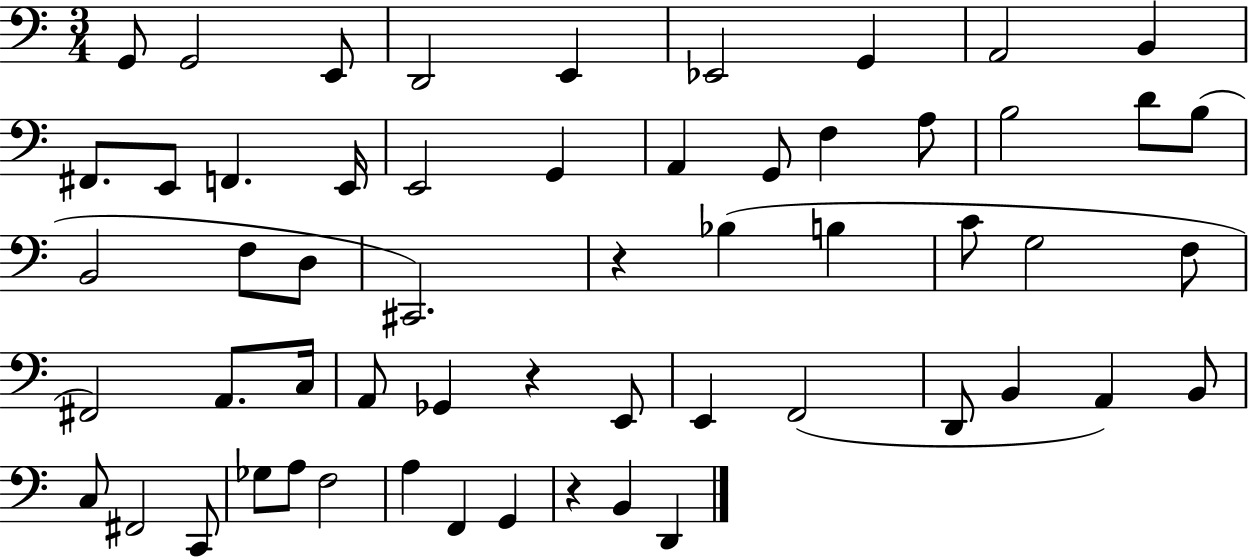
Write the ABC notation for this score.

X:1
T:
M:3/4
L:1/8
K:C clef=bass
G,, G,,4 E,, | D,,4 E,,2 | _E,,4 G,,2 | A,,4 B,,2 |
^F,,3/2 E,, =F,,3 E,,/2 | E,,4 G,,2 | A,,2 G,, F,2 A, | B,4 D (B, |
B,,4 F, D, | ^C,,6) | z2 (_B,2 =B,2 | C G,4 F, |
^F,,4) A,,3/2 C,/2 | A,, _G,,2 z2 E,, | E,,2 (F,,4 | D,, B,,2 A,,2) B,, |
C, ^F,,4 C,, | _G, A, F,4 | A,2 F,,2 G,,2 | z2 B,,2 D,,2 |]